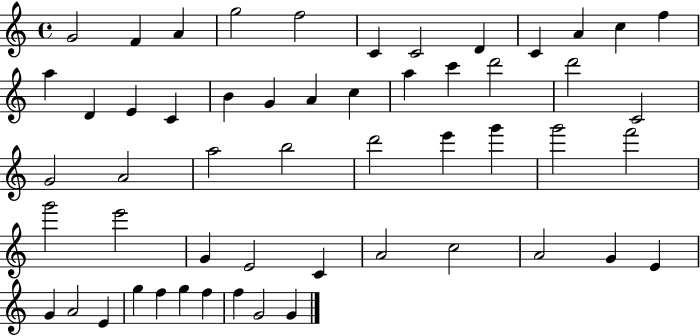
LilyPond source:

{
  \clef treble
  \time 4/4
  \defaultTimeSignature
  \key c \major
  g'2 f'4 a'4 | g''2 f''2 | c'4 c'2 d'4 | c'4 a'4 c''4 f''4 | \break a''4 d'4 e'4 c'4 | b'4 g'4 a'4 c''4 | a''4 c'''4 d'''2 | d'''2 c'2 | \break g'2 a'2 | a''2 b''2 | d'''2 e'''4 g'''4 | g'''2 f'''2 | \break g'''2 e'''2 | g'4 e'2 c'4 | a'2 c''2 | a'2 g'4 e'4 | \break g'4 a'2 e'4 | g''4 f''4 g''4 f''4 | f''4 g'2 g'4 | \bar "|."
}